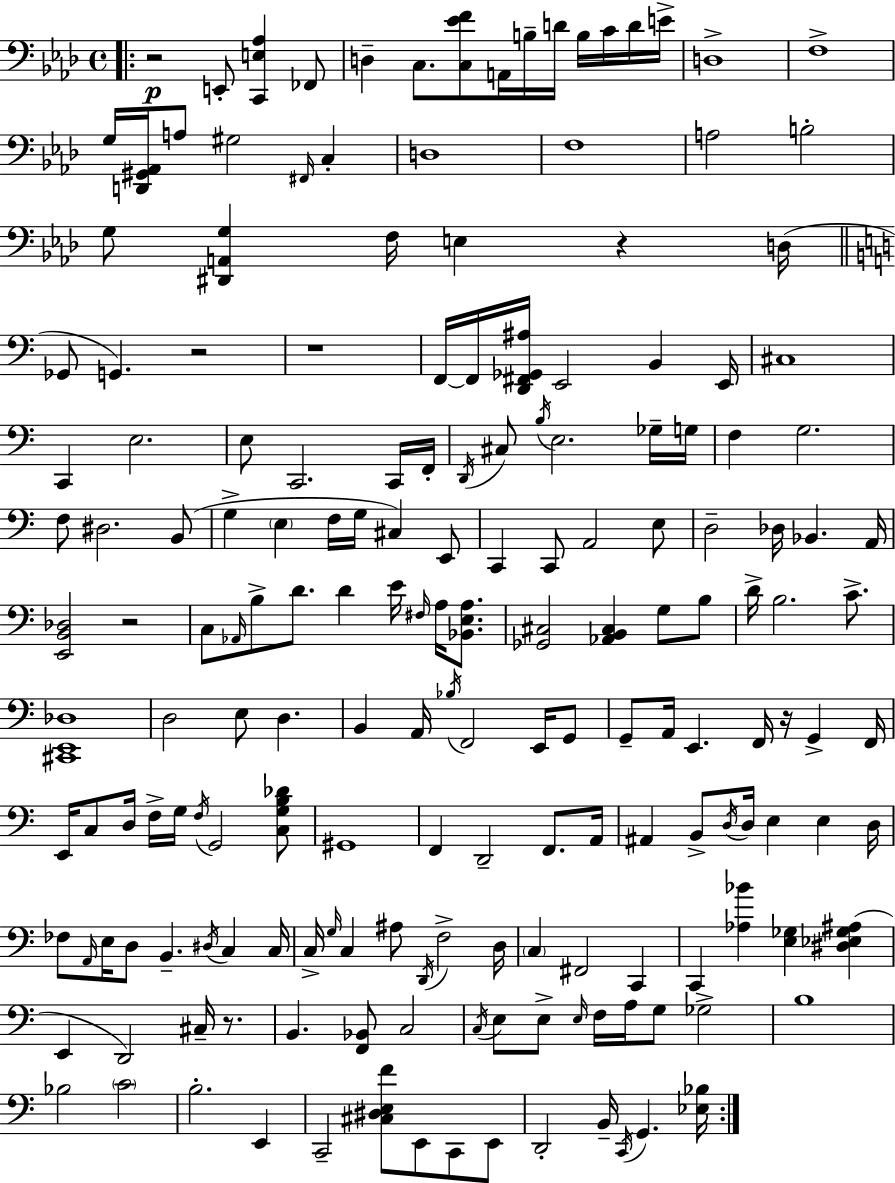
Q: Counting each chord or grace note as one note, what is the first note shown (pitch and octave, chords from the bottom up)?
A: E2